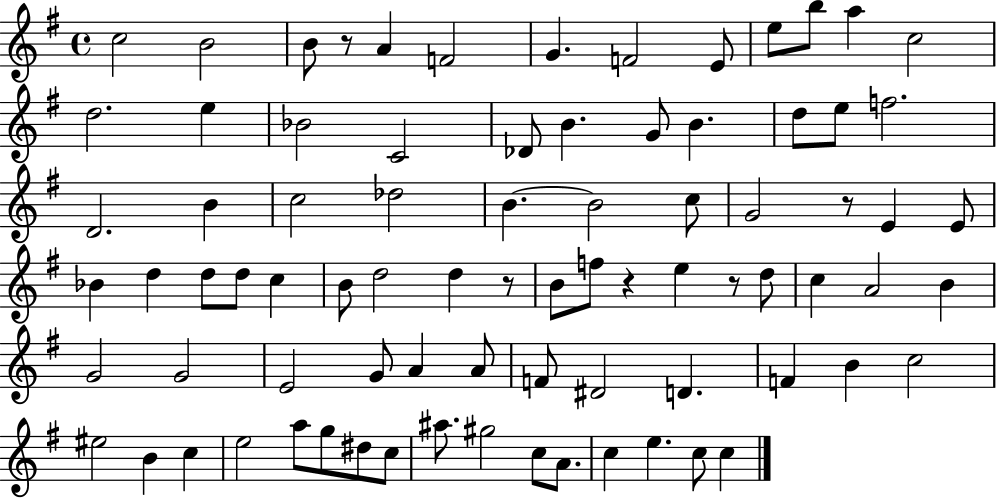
C5/h B4/h B4/e R/e A4/q F4/h G4/q. F4/h E4/e E5/e B5/e A5/q C5/h D5/h. E5/q Bb4/h C4/h Db4/e B4/q. G4/e B4/q. D5/e E5/e F5/h. D4/h. B4/q C5/h Db5/h B4/q. B4/h C5/e G4/h R/e E4/q E4/e Bb4/q D5/q D5/e D5/e C5/q B4/e D5/h D5/q R/e B4/e F5/e R/q E5/q R/e D5/e C5/q A4/h B4/q G4/h G4/h E4/h G4/e A4/q A4/e F4/e D#4/h D4/q. F4/q B4/q C5/h E#5/h B4/q C5/q E5/h A5/e G5/e D#5/e C5/e A#5/e. G#5/h C5/e A4/e. C5/q E5/q. C5/e C5/q